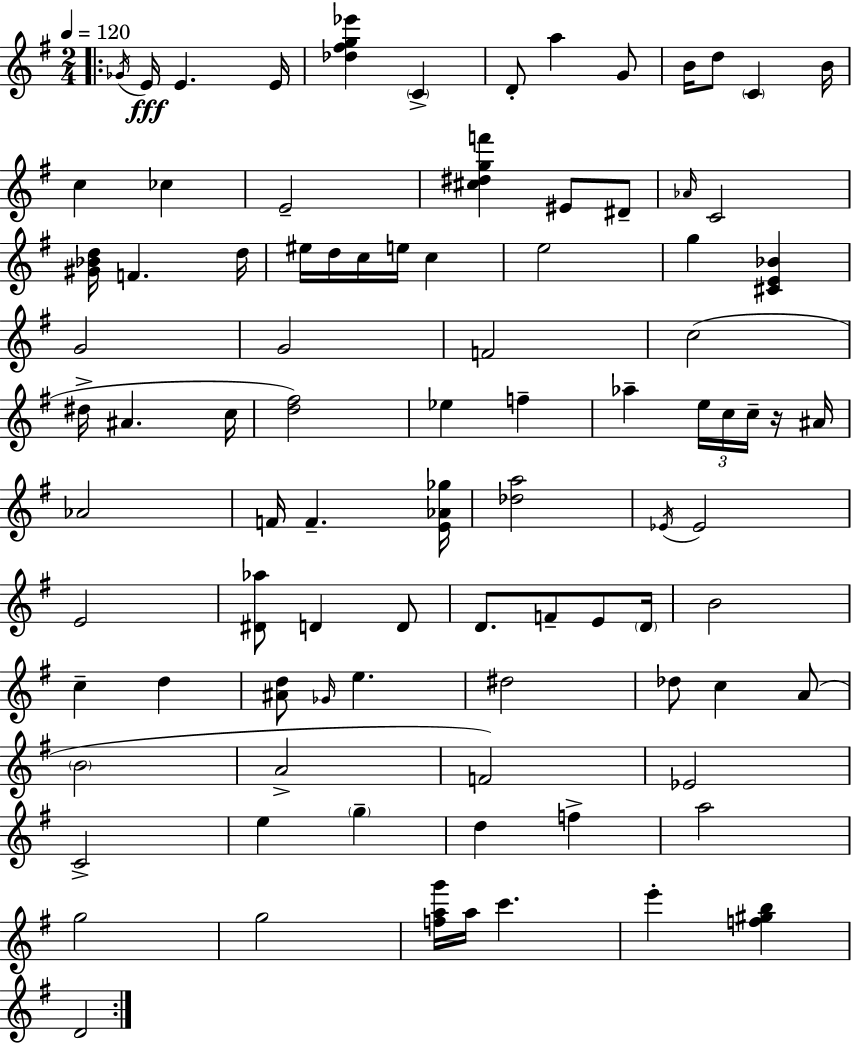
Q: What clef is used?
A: treble